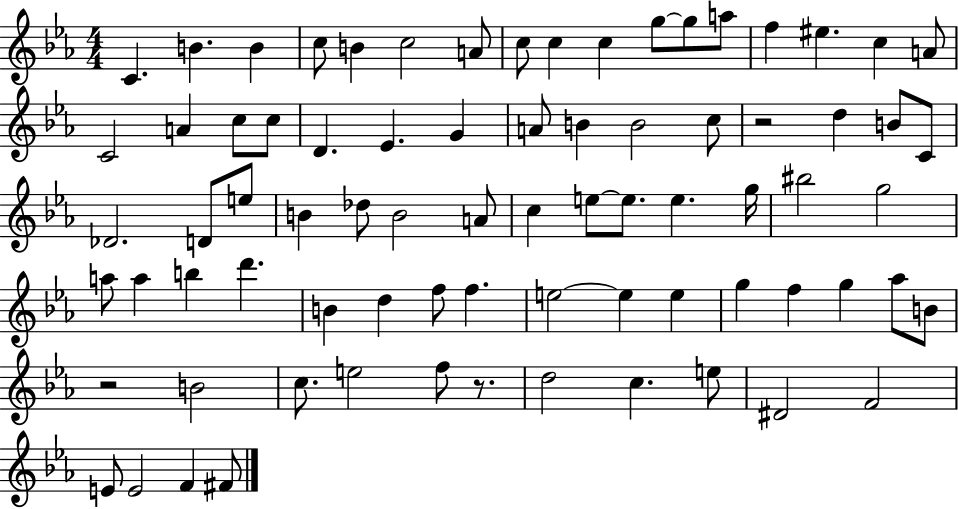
C4/q. B4/q. B4/q C5/e B4/q C5/h A4/e C5/e C5/q C5/q G5/e G5/e A5/e F5/q E#5/q. C5/q A4/e C4/h A4/q C5/e C5/e D4/q. Eb4/q. G4/q A4/e B4/q B4/h C5/e R/h D5/q B4/e C4/e Db4/h. D4/e E5/e B4/q Db5/e B4/h A4/e C5/q E5/e E5/e. E5/q. G5/s B#5/h G5/h A5/e A5/q B5/q D6/q. B4/q D5/q F5/e F5/q. E5/h E5/q E5/q G5/q F5/q G5/q Ab5/e B4/e R/h B4/h C5/e. E5/h F5/e R/e. D5/h C5/q. E5/e D#4/h F4/h E4/e E4/h F4/q F#4/e